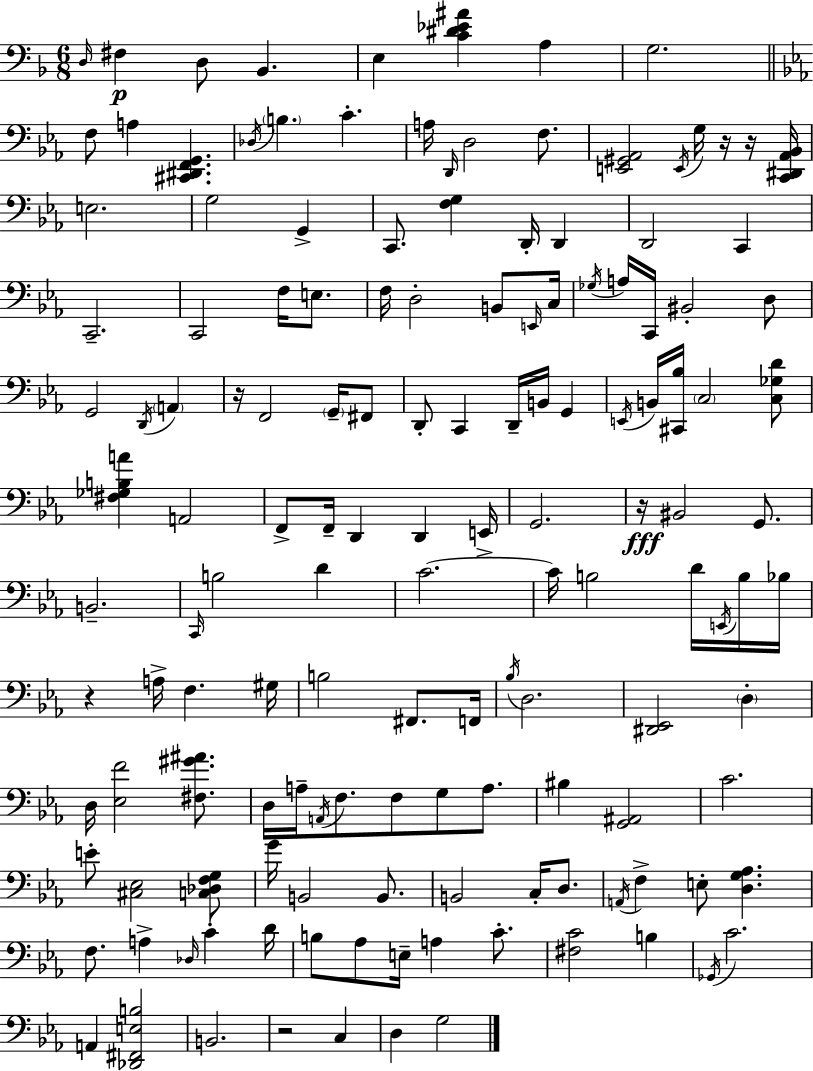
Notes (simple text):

{D3/s} F#3/q D3/e Bb2/q. E3/q [C4,D#4,Eb4,A#4]/q A3/q G3/h. F3/e A3/q [C#2,D#2,F2,G2]/q. {Db3/s} B3/q. C4/q. A3/s {D2/s} D3/h F3/e. [E2,G#2,Ab2]/h {E2/s} G3/s R/s R/s [C2,D#2,Ab2,Bb2]/s E3/h. G3/h G2/q C2/e. [F3,G3]/q D2/s D2/q D2/h C2/q C2/h. C2/h F3/s E3/e. F3/s D3/h B2/e {E2/s} C3/s {Gb3/s} A3/s C2/s B#2/h D3/e G2/h {D2/s} A2/q R/s F2/h G2/s F#2/e D2/e C2/q D2/s B2/s G2/q {E2/s} B2/s [C#2,Bb3]/s C3/h [C3,Gb3,D4]/e [F#3,Gb3,B3,A4]/q A2/h F2/e F2/s D2/q D2/q E2/s G2/h. R/s B#2/h G2/e. B2/h. {C2/s} B3/h D4/q C4/h. C4/s B3/h D4/s {E2/s} B3/s Bb3/s R/q A3/s F3/q. G#3/s B3/h F#2/e. F2/s {Bb3/s} D3/h. [D#2,Eb2]/h D3/q D3/s [Eb3,F4]/h [F#3,G#4,A#4]/e. D3/s A3/s {A2/s} F3/e. F3/e G3/e A3/e. B#3/q [G2,A#2]/h C4/h. E4/e [C#3,Eb3]/h [C3,Db3,F3,G3]/e G4/s B2/h B2/e. B2/h C3/s D3/e. {A2/s} F3/q E3/e [D3,G3,Ab3]/q. F3/e. A3/q {Db3/s} C4/q D4/s B3/e Ab3/e E3/s A3/q C4/e. [F#3,C4]/h B3/q {Gb2/s} C4/h. A2/q [Db2,F#2,E3,B3]/h B2/h. R/h C3/q D3/q G3/h